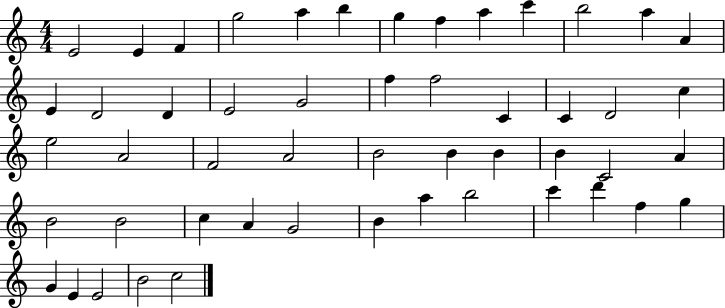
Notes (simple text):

E4/h E4/q F4/q G5/h A5/q B5/q G5/q F5/q A5/q C6/q B5/h A5/q A4/q E4/q D4/h D4/q E4/h G4/h F5/q F5/h C4/q C4/q D4/h C5/q E5/h A4/h F4/h A4/h B4/h B4/q B4/q B4/q C4/h A4/q B4/h B4/h C5/q A4/q G4/h B4/q A5/q B5/h C6/q D6/q F5/q G5/q G4/q E4/q E4/h B4/h C5/h